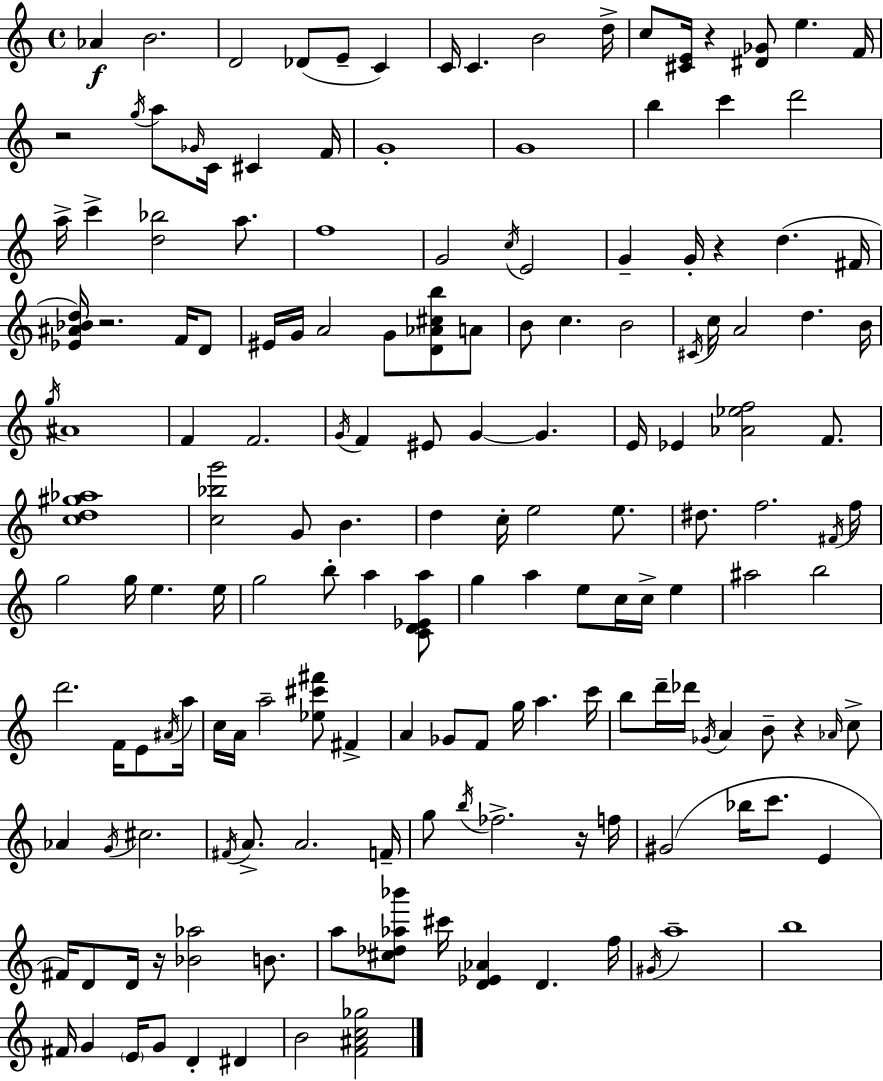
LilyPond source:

{
  \clef treble
  \time 4/4
  \defaultTimeSignature
  \key a \minor
  aes'4\f b'2. | d'2 des'8( e'8-- c'4) | c'16 c'4. b'2 d''16-> | c''8 <cis' e'>16 r4 <dis' ges'>8 e''4. f'16 | \break r2 \acciaccatura { g''16 } a''8 \grace { ges'16 } c'16 cis'4 f'16 | g'1-. | g'1 | b''4 c'''4 d'''2 | \break a''16-> c'''4-> <d'' bes''>2 a''8. | f''1 | g'2 \acciaccatura { c''16 } e'2 | g'4-- g'16-. r4 d''4.( fis'16 | \break <ees' ais' bes' d''>16) r2. f'16 d'8 | eis'16 g'16 a'2 g'8 <d' aes' cis'' b''>8 a'8 | b'8 c''4. b'2 | \acciaccatura { cis'16 } c''16 a'2 d''4. b'16 | \break \acciaccatura { g''16 } ais'1 | f'4 f'2. | \acciaccatura { g'16 } f'4 eis'8 g'4~ g'4. | e'16 ees'4 <aes' ees'' f''>2 f'8. | \break <c'' d'' gis'' aes''>1 | <c'' bes'' g'''>2 g'8 b'4. | d''4 c''16-. e''2 e''8. | dis''8. f''2. \acciaccatura { fis'16 } f''16 | \break g''2 g''16 e''4. e''16 | g''2 b''8-. a''4 <c' d' ees' a''>8 | g''4 a''4 e''8 c''16 c''16-> e''4 | ais''2 b''2 | \break d'''2. f'16 e'8 \acciaccatura { ais'16 } a''16 | c''16 a'16 a''2-- <ees'' cis''' fis'''>8 fis'4-> | a'4 ges'8 f'8 g''16 a''4. c'''16 | b''8 d'''16-- des'''16 \acciaccatura { ges'16 } a'4 b'8-- r4 \grace { aes'16 } c''8-> | \break aes'4 \acciaccatura { g'16 } cis''2. | \acciaccatura { fis'16 } a'8.-> a'2. f'16-- | g''8 \acciaccatura { b''16 } fes''2.-> r16 f''16 | gis'2( bes''16 c'''8. e'4 | \break fis'16) d'8 d'16 r16 <bes' aes''>2 b'8. | a''8 <cis'' des'' aes'' bes'''>8 cis'''16 <d' ees' aes'>4 d'4. f''16 | \acciaccatura { gis'16 } a''1-- | b''1 | \break fis'16 g'4 \parenthesize e'16 g'8 d'4-. dis'4 | b'2 <f' ais' c'' ges''>2 | \bar "|."
}